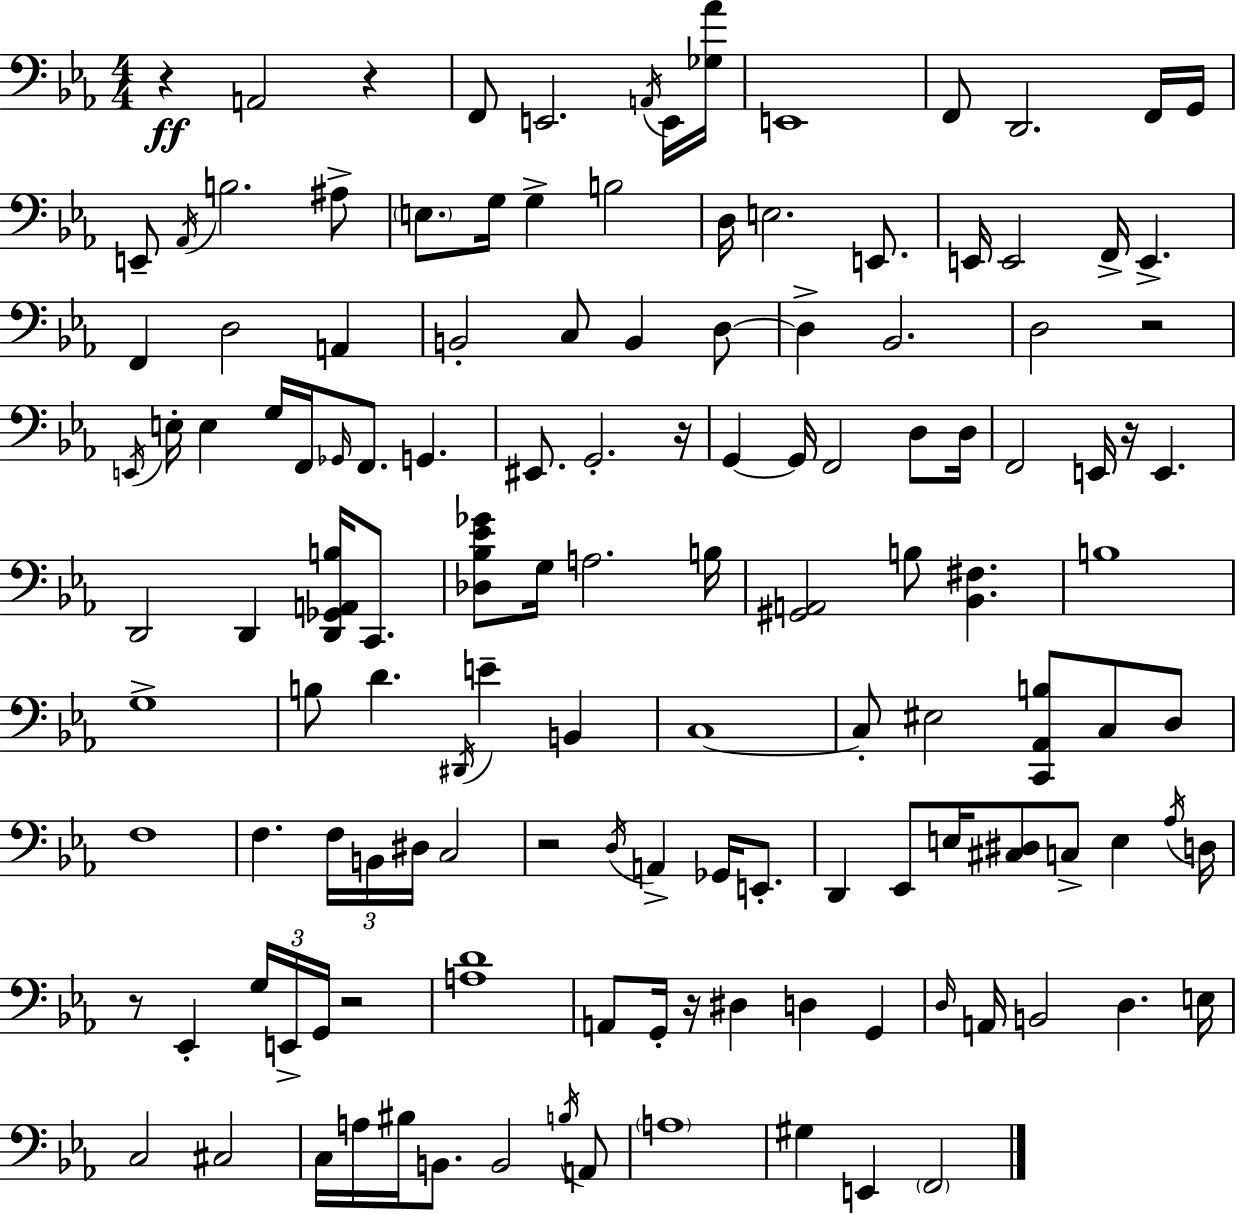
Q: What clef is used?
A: bass